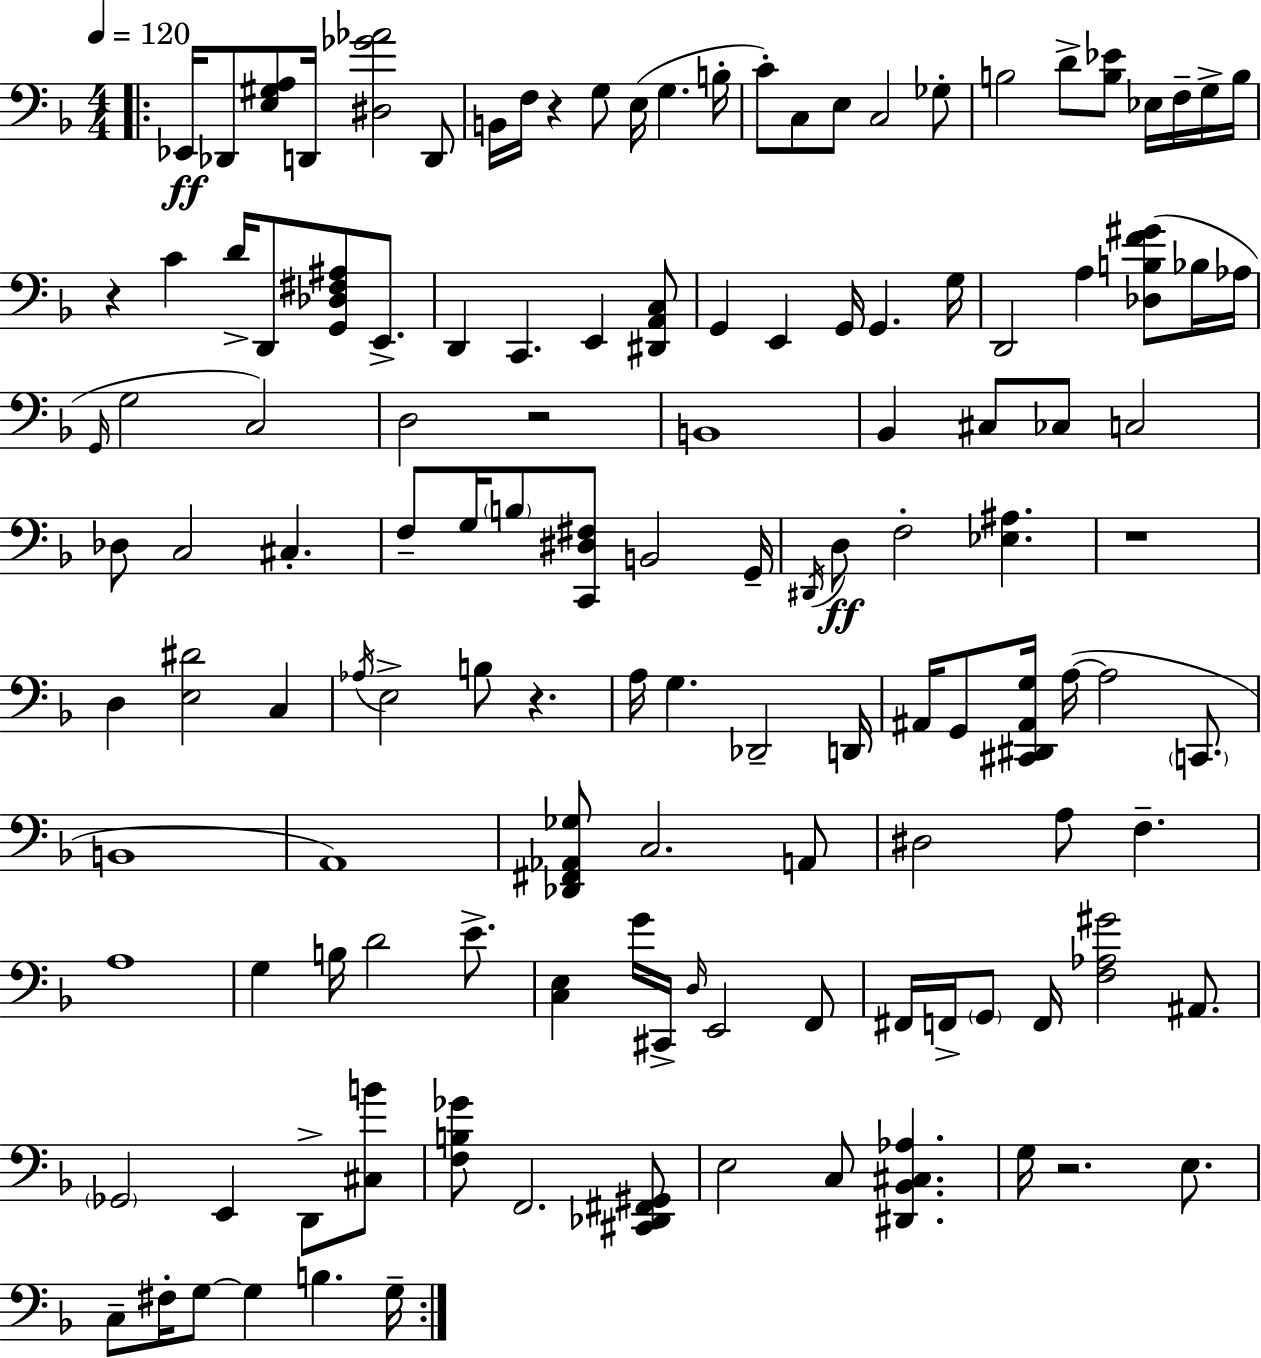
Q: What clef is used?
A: bass